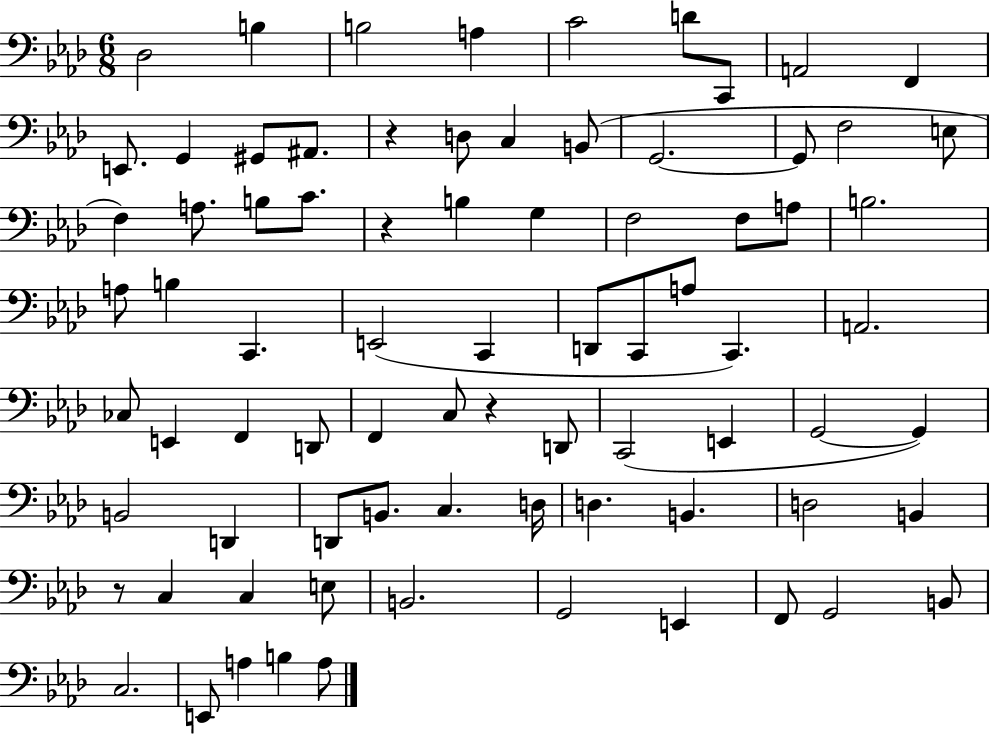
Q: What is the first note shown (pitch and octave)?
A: Db3